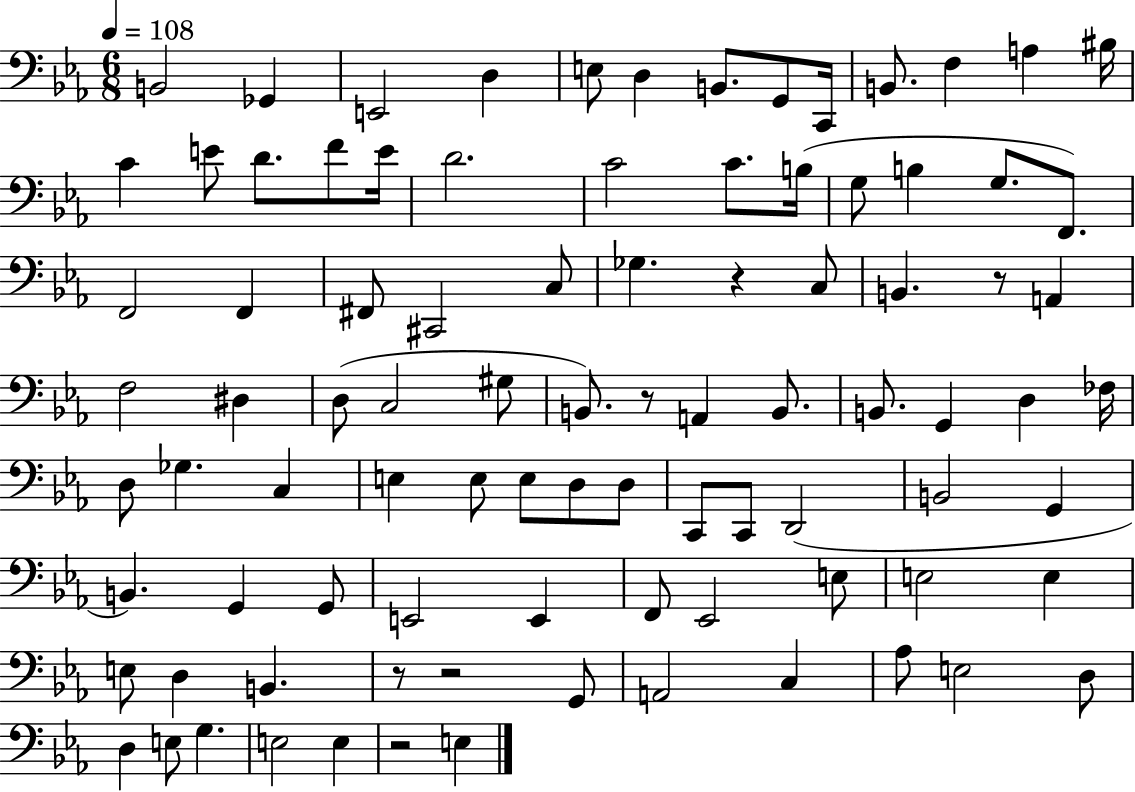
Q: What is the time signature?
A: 6/8